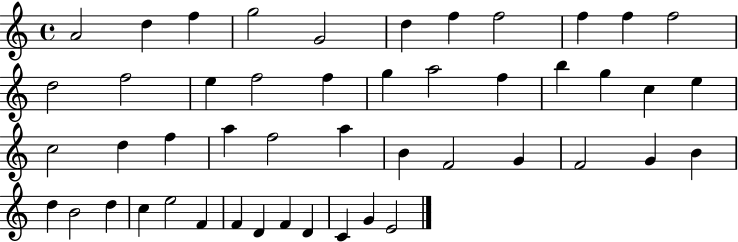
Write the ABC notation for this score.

X:1
T:
M:C
L:1/8
K:C
A4 d2 f2 | g4 G4 | d2 f2 f4 | f2 f2 f4 |
d4 f4 | e2 f4 f2 | g2 a4 f2 | b2 g2 c2 e2 |
c4 d2 f2 | a2 f4 a2 | B2 F4 G2 | F4 G2 B2 |
d2 B4 d2 | c2 e4 F2 | F2 D2 F2 D2 | C2 G2 E4 |]